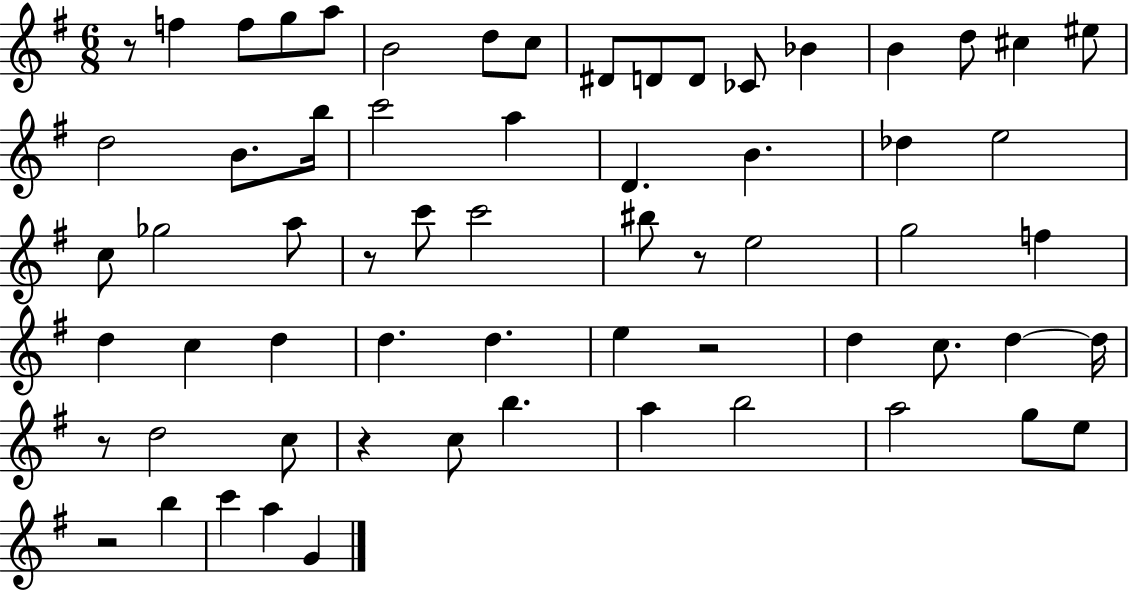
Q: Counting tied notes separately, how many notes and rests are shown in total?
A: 64